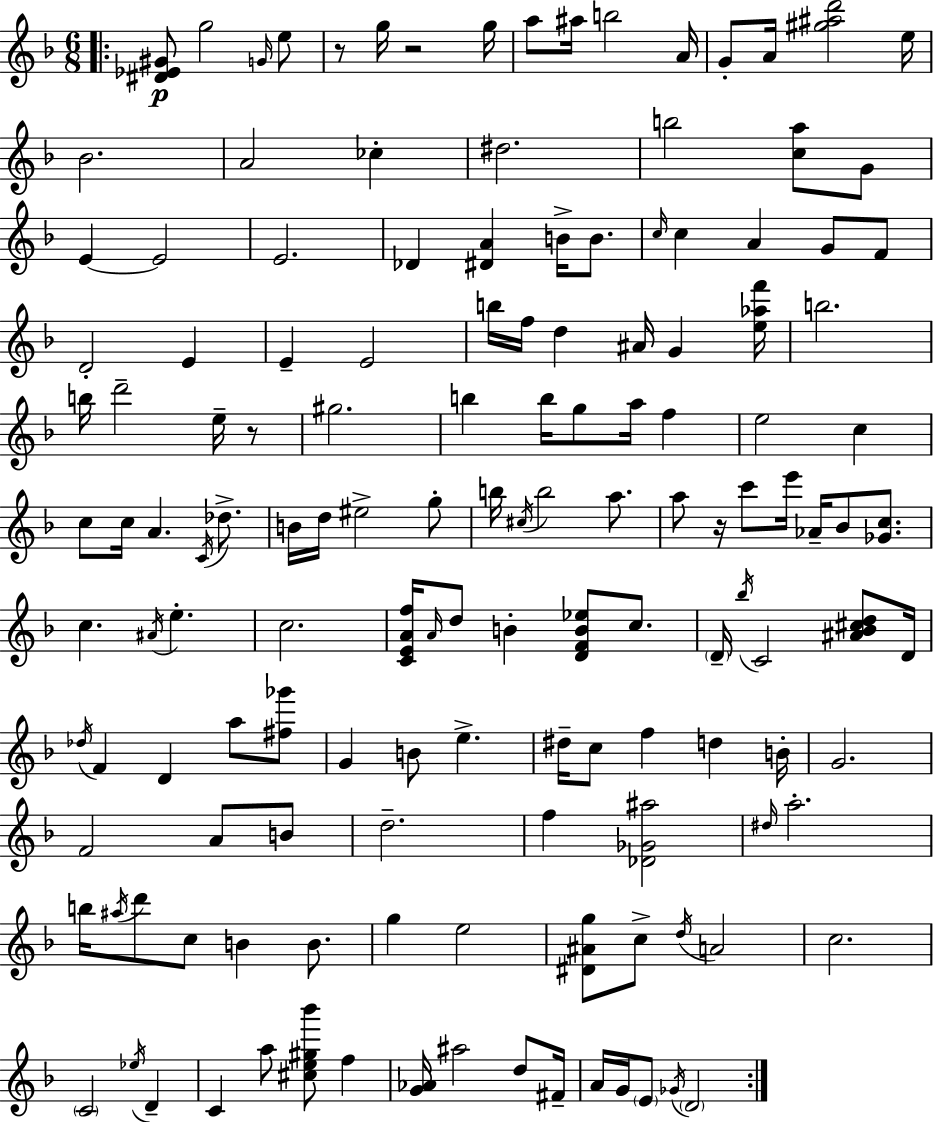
{
  \clef treble
  \numericTimeSignature
  \time 6/8
  \key d \minor
  \repeat volta 2 { \bar ".|:" <dis' ees' gis'>8\p g''2 \grace { g'16 } e''8 | r8 g''16 r2 g''16 | a''8 ais''16 b''2 a'16 | g'8-. a'16 <gis'' ais'' d'''>2 e''16 | \break bes'2. | a'2 ces''4-. | dis''2. | b''2 <c'' a''>8 g'8 | \break e'4~ e'2 | e'2. | des'4 <dis' a'>4 b'16-> b'8. | \grace { c''16 } c''4 a'4 g'8 f'8 | \break d'2-. e'4 | e'4-- e'2 | b''16 f''16 d''4 ais'16 g'4 <e'' aes'' f'''>16 | b''2. | \break b''16 d'''2-- e''16-- r8 | gis''2. | b''4 b''16 g''8 a''16 f''4 | e''2 c''4 | \break c''8 c''16 a'4. \acciaccatura { c'16 } des''8.-> | b'16 d''16 eis''2-> g''8-. | b''16 \acciaccatura { cis''16 } b''2 a''8. | a''8 r16 c'''8 e'''16 aes'16-- bes'8 <ges' c''>8. | \break c''4. \acciaccatura { ais'16 } e''4.-. | c''2. | <c' e' a' f''>16 \grace { a'16 } d''8 b'4-. <d' f' b' ees''>8 c''8. | \parenthesize d'16-- \acciaccatura { bes''16 } c'2 <ais' bes' cis'' d''>8 d'16 | \break \acciaccatura { des''16 } f'4 d'4 a''8 <fis'' ges'''>8 | g'4 b'8 e''4.-> | dis''16-- c''8 f''4 d''4 b'16-. | g'2. | \break f'2 a'8 b'8 | d''2.-- | f''4 <des' ges' ais''>2 | \grace { dis''16 } a''2.-. | \break b''16 \acciaccatura { ais''16 } d'''8 c''8 b'4 b'8. | g''4 e''2 | <dis' ais' g''>8 c''8-> \acciaccatura { d''16 } a'2 | c''2. | \break \parenthesize c'2 \acciaccatura { ees''16 } d'4-- | c'4 a''8 <cis'' e'' gis'' bes'''>8 f''4 | <g' aes'>16 ais''2 d''8 fis'16-- | a'16 g'16 \parenthesize e'8 \acciaccatura { ges'16 } \parenthesize d'2 | \break }
}